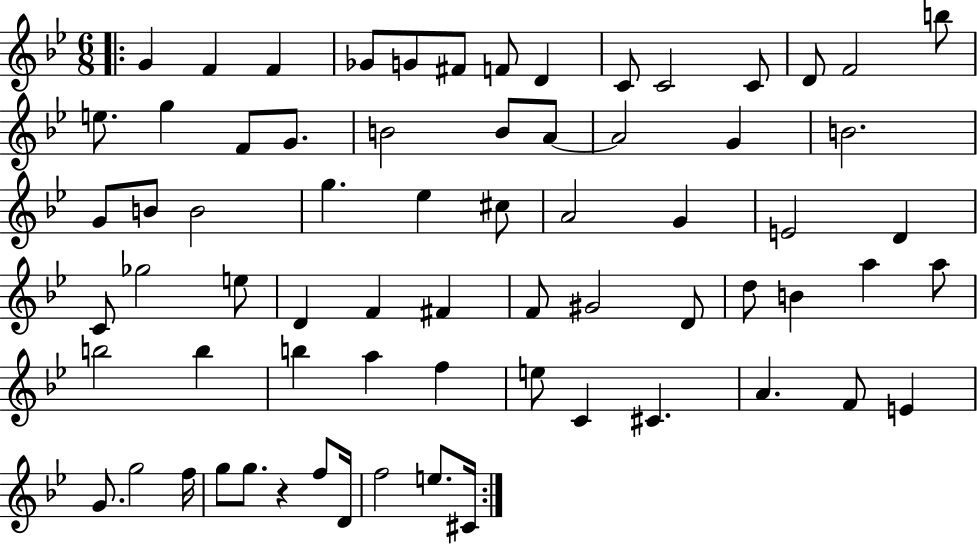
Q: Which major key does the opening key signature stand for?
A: Bb major